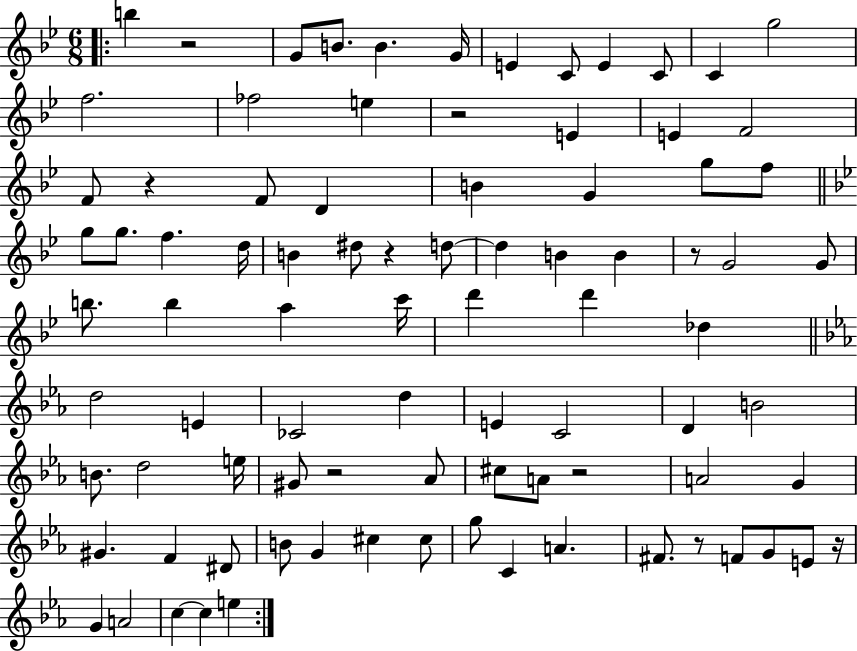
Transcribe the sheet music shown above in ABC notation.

X:1
T:
M:6/8
L:1/8
K:Bb
|: =b2 z4 | G =B3/2 =B3 G/2 | =E2 C =E2 C | C2 g4 |
f6 | _f4 =e2 | z4 =E2 | =E2 F4 |
F z2 F D2 | =B2 G2 g f ||
K:Gm
g g3/2 f3 d/2 | =B2 ^d z2 =d- | d2 =B2 =B2 | z G4 G |
=b3/2 =b2 a2 c'/2 | d'2 d'2 _d2 ||
K:Cm
d4 =E2 | _C4 d2 | =E2 C4 | D2 =B4 |
=B3/2 d4 =e/2 | ^G z4 A | ^c =A z4 | =A4 G2 |
^G3 F2 ^D | =B G2 ^c2 ^c | g C2 =A3 | ^F3/2 z =F G =E z/2 |
G2 =A4 | c2- c2 =e2 :|